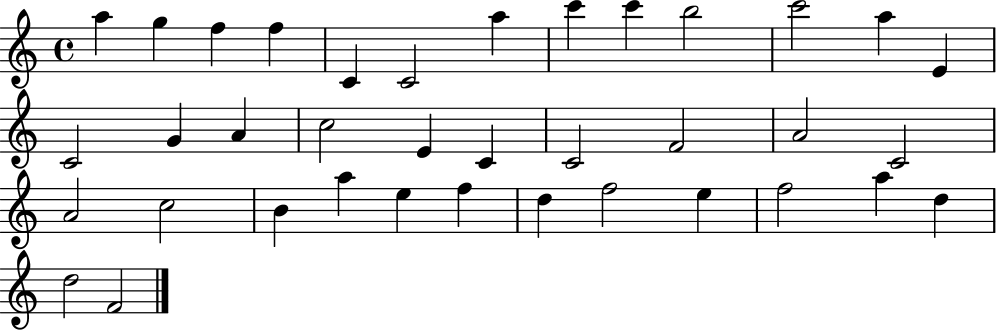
{
  \clef treble
  \time 4/4
  \defaultTimeSignature
  \key c \major
  a''4 g''4 f''4 f''4 | c'4 c'2 a''4 | c'''4 c'''4 b''2 | c'''2 a''4 e'4 | \break c'2 g'4 a'4 | c''2 e'4 c'4 | c'2 f'2 | a'2 c'2 | \break a'2 c''2 | b'4 a''4 e''4 f''4 | d''4 f''2 e''4 | f''2 a''4 d''4 | \break d''2 f'2 | \bar "|."
}